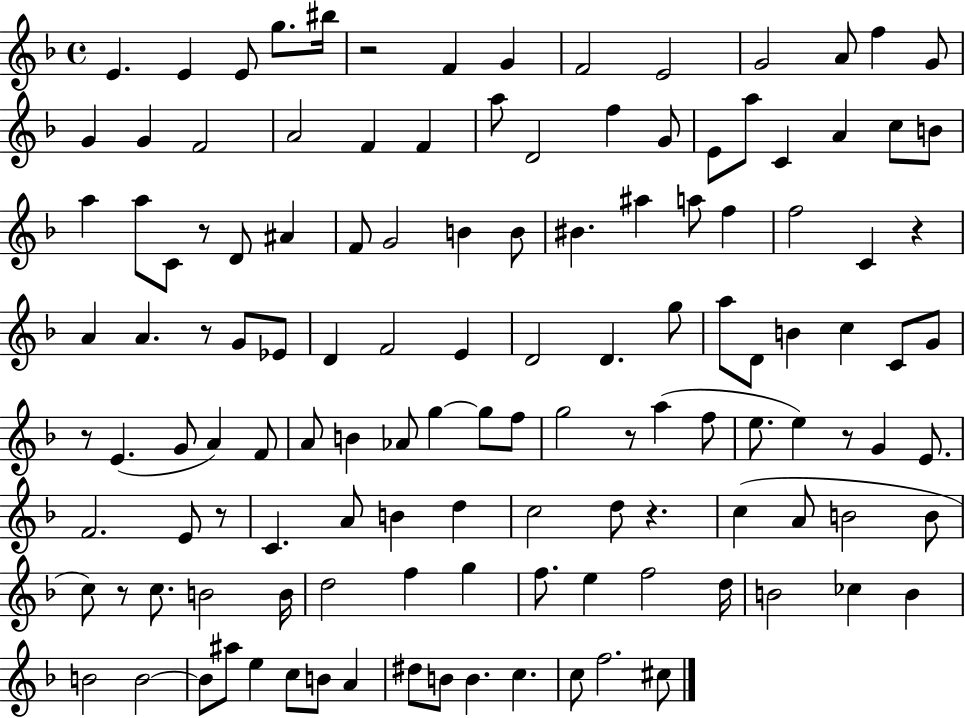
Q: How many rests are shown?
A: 10